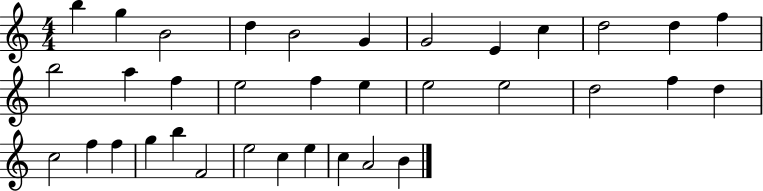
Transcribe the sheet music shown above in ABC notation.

X:1
T:
M:4/4
L:1/8
K:C
b2 g2 B4 | d2 B4 G2 | G4 E2 c2 | d4 d2 f2 |
b4 a2 f2 | e4 f2 e2 | e4 e4 | d4 f2 d2 |
c4 f2 f2 | g2 b2 F4 | e4 c2 e2 | c2 A4 B2 |]